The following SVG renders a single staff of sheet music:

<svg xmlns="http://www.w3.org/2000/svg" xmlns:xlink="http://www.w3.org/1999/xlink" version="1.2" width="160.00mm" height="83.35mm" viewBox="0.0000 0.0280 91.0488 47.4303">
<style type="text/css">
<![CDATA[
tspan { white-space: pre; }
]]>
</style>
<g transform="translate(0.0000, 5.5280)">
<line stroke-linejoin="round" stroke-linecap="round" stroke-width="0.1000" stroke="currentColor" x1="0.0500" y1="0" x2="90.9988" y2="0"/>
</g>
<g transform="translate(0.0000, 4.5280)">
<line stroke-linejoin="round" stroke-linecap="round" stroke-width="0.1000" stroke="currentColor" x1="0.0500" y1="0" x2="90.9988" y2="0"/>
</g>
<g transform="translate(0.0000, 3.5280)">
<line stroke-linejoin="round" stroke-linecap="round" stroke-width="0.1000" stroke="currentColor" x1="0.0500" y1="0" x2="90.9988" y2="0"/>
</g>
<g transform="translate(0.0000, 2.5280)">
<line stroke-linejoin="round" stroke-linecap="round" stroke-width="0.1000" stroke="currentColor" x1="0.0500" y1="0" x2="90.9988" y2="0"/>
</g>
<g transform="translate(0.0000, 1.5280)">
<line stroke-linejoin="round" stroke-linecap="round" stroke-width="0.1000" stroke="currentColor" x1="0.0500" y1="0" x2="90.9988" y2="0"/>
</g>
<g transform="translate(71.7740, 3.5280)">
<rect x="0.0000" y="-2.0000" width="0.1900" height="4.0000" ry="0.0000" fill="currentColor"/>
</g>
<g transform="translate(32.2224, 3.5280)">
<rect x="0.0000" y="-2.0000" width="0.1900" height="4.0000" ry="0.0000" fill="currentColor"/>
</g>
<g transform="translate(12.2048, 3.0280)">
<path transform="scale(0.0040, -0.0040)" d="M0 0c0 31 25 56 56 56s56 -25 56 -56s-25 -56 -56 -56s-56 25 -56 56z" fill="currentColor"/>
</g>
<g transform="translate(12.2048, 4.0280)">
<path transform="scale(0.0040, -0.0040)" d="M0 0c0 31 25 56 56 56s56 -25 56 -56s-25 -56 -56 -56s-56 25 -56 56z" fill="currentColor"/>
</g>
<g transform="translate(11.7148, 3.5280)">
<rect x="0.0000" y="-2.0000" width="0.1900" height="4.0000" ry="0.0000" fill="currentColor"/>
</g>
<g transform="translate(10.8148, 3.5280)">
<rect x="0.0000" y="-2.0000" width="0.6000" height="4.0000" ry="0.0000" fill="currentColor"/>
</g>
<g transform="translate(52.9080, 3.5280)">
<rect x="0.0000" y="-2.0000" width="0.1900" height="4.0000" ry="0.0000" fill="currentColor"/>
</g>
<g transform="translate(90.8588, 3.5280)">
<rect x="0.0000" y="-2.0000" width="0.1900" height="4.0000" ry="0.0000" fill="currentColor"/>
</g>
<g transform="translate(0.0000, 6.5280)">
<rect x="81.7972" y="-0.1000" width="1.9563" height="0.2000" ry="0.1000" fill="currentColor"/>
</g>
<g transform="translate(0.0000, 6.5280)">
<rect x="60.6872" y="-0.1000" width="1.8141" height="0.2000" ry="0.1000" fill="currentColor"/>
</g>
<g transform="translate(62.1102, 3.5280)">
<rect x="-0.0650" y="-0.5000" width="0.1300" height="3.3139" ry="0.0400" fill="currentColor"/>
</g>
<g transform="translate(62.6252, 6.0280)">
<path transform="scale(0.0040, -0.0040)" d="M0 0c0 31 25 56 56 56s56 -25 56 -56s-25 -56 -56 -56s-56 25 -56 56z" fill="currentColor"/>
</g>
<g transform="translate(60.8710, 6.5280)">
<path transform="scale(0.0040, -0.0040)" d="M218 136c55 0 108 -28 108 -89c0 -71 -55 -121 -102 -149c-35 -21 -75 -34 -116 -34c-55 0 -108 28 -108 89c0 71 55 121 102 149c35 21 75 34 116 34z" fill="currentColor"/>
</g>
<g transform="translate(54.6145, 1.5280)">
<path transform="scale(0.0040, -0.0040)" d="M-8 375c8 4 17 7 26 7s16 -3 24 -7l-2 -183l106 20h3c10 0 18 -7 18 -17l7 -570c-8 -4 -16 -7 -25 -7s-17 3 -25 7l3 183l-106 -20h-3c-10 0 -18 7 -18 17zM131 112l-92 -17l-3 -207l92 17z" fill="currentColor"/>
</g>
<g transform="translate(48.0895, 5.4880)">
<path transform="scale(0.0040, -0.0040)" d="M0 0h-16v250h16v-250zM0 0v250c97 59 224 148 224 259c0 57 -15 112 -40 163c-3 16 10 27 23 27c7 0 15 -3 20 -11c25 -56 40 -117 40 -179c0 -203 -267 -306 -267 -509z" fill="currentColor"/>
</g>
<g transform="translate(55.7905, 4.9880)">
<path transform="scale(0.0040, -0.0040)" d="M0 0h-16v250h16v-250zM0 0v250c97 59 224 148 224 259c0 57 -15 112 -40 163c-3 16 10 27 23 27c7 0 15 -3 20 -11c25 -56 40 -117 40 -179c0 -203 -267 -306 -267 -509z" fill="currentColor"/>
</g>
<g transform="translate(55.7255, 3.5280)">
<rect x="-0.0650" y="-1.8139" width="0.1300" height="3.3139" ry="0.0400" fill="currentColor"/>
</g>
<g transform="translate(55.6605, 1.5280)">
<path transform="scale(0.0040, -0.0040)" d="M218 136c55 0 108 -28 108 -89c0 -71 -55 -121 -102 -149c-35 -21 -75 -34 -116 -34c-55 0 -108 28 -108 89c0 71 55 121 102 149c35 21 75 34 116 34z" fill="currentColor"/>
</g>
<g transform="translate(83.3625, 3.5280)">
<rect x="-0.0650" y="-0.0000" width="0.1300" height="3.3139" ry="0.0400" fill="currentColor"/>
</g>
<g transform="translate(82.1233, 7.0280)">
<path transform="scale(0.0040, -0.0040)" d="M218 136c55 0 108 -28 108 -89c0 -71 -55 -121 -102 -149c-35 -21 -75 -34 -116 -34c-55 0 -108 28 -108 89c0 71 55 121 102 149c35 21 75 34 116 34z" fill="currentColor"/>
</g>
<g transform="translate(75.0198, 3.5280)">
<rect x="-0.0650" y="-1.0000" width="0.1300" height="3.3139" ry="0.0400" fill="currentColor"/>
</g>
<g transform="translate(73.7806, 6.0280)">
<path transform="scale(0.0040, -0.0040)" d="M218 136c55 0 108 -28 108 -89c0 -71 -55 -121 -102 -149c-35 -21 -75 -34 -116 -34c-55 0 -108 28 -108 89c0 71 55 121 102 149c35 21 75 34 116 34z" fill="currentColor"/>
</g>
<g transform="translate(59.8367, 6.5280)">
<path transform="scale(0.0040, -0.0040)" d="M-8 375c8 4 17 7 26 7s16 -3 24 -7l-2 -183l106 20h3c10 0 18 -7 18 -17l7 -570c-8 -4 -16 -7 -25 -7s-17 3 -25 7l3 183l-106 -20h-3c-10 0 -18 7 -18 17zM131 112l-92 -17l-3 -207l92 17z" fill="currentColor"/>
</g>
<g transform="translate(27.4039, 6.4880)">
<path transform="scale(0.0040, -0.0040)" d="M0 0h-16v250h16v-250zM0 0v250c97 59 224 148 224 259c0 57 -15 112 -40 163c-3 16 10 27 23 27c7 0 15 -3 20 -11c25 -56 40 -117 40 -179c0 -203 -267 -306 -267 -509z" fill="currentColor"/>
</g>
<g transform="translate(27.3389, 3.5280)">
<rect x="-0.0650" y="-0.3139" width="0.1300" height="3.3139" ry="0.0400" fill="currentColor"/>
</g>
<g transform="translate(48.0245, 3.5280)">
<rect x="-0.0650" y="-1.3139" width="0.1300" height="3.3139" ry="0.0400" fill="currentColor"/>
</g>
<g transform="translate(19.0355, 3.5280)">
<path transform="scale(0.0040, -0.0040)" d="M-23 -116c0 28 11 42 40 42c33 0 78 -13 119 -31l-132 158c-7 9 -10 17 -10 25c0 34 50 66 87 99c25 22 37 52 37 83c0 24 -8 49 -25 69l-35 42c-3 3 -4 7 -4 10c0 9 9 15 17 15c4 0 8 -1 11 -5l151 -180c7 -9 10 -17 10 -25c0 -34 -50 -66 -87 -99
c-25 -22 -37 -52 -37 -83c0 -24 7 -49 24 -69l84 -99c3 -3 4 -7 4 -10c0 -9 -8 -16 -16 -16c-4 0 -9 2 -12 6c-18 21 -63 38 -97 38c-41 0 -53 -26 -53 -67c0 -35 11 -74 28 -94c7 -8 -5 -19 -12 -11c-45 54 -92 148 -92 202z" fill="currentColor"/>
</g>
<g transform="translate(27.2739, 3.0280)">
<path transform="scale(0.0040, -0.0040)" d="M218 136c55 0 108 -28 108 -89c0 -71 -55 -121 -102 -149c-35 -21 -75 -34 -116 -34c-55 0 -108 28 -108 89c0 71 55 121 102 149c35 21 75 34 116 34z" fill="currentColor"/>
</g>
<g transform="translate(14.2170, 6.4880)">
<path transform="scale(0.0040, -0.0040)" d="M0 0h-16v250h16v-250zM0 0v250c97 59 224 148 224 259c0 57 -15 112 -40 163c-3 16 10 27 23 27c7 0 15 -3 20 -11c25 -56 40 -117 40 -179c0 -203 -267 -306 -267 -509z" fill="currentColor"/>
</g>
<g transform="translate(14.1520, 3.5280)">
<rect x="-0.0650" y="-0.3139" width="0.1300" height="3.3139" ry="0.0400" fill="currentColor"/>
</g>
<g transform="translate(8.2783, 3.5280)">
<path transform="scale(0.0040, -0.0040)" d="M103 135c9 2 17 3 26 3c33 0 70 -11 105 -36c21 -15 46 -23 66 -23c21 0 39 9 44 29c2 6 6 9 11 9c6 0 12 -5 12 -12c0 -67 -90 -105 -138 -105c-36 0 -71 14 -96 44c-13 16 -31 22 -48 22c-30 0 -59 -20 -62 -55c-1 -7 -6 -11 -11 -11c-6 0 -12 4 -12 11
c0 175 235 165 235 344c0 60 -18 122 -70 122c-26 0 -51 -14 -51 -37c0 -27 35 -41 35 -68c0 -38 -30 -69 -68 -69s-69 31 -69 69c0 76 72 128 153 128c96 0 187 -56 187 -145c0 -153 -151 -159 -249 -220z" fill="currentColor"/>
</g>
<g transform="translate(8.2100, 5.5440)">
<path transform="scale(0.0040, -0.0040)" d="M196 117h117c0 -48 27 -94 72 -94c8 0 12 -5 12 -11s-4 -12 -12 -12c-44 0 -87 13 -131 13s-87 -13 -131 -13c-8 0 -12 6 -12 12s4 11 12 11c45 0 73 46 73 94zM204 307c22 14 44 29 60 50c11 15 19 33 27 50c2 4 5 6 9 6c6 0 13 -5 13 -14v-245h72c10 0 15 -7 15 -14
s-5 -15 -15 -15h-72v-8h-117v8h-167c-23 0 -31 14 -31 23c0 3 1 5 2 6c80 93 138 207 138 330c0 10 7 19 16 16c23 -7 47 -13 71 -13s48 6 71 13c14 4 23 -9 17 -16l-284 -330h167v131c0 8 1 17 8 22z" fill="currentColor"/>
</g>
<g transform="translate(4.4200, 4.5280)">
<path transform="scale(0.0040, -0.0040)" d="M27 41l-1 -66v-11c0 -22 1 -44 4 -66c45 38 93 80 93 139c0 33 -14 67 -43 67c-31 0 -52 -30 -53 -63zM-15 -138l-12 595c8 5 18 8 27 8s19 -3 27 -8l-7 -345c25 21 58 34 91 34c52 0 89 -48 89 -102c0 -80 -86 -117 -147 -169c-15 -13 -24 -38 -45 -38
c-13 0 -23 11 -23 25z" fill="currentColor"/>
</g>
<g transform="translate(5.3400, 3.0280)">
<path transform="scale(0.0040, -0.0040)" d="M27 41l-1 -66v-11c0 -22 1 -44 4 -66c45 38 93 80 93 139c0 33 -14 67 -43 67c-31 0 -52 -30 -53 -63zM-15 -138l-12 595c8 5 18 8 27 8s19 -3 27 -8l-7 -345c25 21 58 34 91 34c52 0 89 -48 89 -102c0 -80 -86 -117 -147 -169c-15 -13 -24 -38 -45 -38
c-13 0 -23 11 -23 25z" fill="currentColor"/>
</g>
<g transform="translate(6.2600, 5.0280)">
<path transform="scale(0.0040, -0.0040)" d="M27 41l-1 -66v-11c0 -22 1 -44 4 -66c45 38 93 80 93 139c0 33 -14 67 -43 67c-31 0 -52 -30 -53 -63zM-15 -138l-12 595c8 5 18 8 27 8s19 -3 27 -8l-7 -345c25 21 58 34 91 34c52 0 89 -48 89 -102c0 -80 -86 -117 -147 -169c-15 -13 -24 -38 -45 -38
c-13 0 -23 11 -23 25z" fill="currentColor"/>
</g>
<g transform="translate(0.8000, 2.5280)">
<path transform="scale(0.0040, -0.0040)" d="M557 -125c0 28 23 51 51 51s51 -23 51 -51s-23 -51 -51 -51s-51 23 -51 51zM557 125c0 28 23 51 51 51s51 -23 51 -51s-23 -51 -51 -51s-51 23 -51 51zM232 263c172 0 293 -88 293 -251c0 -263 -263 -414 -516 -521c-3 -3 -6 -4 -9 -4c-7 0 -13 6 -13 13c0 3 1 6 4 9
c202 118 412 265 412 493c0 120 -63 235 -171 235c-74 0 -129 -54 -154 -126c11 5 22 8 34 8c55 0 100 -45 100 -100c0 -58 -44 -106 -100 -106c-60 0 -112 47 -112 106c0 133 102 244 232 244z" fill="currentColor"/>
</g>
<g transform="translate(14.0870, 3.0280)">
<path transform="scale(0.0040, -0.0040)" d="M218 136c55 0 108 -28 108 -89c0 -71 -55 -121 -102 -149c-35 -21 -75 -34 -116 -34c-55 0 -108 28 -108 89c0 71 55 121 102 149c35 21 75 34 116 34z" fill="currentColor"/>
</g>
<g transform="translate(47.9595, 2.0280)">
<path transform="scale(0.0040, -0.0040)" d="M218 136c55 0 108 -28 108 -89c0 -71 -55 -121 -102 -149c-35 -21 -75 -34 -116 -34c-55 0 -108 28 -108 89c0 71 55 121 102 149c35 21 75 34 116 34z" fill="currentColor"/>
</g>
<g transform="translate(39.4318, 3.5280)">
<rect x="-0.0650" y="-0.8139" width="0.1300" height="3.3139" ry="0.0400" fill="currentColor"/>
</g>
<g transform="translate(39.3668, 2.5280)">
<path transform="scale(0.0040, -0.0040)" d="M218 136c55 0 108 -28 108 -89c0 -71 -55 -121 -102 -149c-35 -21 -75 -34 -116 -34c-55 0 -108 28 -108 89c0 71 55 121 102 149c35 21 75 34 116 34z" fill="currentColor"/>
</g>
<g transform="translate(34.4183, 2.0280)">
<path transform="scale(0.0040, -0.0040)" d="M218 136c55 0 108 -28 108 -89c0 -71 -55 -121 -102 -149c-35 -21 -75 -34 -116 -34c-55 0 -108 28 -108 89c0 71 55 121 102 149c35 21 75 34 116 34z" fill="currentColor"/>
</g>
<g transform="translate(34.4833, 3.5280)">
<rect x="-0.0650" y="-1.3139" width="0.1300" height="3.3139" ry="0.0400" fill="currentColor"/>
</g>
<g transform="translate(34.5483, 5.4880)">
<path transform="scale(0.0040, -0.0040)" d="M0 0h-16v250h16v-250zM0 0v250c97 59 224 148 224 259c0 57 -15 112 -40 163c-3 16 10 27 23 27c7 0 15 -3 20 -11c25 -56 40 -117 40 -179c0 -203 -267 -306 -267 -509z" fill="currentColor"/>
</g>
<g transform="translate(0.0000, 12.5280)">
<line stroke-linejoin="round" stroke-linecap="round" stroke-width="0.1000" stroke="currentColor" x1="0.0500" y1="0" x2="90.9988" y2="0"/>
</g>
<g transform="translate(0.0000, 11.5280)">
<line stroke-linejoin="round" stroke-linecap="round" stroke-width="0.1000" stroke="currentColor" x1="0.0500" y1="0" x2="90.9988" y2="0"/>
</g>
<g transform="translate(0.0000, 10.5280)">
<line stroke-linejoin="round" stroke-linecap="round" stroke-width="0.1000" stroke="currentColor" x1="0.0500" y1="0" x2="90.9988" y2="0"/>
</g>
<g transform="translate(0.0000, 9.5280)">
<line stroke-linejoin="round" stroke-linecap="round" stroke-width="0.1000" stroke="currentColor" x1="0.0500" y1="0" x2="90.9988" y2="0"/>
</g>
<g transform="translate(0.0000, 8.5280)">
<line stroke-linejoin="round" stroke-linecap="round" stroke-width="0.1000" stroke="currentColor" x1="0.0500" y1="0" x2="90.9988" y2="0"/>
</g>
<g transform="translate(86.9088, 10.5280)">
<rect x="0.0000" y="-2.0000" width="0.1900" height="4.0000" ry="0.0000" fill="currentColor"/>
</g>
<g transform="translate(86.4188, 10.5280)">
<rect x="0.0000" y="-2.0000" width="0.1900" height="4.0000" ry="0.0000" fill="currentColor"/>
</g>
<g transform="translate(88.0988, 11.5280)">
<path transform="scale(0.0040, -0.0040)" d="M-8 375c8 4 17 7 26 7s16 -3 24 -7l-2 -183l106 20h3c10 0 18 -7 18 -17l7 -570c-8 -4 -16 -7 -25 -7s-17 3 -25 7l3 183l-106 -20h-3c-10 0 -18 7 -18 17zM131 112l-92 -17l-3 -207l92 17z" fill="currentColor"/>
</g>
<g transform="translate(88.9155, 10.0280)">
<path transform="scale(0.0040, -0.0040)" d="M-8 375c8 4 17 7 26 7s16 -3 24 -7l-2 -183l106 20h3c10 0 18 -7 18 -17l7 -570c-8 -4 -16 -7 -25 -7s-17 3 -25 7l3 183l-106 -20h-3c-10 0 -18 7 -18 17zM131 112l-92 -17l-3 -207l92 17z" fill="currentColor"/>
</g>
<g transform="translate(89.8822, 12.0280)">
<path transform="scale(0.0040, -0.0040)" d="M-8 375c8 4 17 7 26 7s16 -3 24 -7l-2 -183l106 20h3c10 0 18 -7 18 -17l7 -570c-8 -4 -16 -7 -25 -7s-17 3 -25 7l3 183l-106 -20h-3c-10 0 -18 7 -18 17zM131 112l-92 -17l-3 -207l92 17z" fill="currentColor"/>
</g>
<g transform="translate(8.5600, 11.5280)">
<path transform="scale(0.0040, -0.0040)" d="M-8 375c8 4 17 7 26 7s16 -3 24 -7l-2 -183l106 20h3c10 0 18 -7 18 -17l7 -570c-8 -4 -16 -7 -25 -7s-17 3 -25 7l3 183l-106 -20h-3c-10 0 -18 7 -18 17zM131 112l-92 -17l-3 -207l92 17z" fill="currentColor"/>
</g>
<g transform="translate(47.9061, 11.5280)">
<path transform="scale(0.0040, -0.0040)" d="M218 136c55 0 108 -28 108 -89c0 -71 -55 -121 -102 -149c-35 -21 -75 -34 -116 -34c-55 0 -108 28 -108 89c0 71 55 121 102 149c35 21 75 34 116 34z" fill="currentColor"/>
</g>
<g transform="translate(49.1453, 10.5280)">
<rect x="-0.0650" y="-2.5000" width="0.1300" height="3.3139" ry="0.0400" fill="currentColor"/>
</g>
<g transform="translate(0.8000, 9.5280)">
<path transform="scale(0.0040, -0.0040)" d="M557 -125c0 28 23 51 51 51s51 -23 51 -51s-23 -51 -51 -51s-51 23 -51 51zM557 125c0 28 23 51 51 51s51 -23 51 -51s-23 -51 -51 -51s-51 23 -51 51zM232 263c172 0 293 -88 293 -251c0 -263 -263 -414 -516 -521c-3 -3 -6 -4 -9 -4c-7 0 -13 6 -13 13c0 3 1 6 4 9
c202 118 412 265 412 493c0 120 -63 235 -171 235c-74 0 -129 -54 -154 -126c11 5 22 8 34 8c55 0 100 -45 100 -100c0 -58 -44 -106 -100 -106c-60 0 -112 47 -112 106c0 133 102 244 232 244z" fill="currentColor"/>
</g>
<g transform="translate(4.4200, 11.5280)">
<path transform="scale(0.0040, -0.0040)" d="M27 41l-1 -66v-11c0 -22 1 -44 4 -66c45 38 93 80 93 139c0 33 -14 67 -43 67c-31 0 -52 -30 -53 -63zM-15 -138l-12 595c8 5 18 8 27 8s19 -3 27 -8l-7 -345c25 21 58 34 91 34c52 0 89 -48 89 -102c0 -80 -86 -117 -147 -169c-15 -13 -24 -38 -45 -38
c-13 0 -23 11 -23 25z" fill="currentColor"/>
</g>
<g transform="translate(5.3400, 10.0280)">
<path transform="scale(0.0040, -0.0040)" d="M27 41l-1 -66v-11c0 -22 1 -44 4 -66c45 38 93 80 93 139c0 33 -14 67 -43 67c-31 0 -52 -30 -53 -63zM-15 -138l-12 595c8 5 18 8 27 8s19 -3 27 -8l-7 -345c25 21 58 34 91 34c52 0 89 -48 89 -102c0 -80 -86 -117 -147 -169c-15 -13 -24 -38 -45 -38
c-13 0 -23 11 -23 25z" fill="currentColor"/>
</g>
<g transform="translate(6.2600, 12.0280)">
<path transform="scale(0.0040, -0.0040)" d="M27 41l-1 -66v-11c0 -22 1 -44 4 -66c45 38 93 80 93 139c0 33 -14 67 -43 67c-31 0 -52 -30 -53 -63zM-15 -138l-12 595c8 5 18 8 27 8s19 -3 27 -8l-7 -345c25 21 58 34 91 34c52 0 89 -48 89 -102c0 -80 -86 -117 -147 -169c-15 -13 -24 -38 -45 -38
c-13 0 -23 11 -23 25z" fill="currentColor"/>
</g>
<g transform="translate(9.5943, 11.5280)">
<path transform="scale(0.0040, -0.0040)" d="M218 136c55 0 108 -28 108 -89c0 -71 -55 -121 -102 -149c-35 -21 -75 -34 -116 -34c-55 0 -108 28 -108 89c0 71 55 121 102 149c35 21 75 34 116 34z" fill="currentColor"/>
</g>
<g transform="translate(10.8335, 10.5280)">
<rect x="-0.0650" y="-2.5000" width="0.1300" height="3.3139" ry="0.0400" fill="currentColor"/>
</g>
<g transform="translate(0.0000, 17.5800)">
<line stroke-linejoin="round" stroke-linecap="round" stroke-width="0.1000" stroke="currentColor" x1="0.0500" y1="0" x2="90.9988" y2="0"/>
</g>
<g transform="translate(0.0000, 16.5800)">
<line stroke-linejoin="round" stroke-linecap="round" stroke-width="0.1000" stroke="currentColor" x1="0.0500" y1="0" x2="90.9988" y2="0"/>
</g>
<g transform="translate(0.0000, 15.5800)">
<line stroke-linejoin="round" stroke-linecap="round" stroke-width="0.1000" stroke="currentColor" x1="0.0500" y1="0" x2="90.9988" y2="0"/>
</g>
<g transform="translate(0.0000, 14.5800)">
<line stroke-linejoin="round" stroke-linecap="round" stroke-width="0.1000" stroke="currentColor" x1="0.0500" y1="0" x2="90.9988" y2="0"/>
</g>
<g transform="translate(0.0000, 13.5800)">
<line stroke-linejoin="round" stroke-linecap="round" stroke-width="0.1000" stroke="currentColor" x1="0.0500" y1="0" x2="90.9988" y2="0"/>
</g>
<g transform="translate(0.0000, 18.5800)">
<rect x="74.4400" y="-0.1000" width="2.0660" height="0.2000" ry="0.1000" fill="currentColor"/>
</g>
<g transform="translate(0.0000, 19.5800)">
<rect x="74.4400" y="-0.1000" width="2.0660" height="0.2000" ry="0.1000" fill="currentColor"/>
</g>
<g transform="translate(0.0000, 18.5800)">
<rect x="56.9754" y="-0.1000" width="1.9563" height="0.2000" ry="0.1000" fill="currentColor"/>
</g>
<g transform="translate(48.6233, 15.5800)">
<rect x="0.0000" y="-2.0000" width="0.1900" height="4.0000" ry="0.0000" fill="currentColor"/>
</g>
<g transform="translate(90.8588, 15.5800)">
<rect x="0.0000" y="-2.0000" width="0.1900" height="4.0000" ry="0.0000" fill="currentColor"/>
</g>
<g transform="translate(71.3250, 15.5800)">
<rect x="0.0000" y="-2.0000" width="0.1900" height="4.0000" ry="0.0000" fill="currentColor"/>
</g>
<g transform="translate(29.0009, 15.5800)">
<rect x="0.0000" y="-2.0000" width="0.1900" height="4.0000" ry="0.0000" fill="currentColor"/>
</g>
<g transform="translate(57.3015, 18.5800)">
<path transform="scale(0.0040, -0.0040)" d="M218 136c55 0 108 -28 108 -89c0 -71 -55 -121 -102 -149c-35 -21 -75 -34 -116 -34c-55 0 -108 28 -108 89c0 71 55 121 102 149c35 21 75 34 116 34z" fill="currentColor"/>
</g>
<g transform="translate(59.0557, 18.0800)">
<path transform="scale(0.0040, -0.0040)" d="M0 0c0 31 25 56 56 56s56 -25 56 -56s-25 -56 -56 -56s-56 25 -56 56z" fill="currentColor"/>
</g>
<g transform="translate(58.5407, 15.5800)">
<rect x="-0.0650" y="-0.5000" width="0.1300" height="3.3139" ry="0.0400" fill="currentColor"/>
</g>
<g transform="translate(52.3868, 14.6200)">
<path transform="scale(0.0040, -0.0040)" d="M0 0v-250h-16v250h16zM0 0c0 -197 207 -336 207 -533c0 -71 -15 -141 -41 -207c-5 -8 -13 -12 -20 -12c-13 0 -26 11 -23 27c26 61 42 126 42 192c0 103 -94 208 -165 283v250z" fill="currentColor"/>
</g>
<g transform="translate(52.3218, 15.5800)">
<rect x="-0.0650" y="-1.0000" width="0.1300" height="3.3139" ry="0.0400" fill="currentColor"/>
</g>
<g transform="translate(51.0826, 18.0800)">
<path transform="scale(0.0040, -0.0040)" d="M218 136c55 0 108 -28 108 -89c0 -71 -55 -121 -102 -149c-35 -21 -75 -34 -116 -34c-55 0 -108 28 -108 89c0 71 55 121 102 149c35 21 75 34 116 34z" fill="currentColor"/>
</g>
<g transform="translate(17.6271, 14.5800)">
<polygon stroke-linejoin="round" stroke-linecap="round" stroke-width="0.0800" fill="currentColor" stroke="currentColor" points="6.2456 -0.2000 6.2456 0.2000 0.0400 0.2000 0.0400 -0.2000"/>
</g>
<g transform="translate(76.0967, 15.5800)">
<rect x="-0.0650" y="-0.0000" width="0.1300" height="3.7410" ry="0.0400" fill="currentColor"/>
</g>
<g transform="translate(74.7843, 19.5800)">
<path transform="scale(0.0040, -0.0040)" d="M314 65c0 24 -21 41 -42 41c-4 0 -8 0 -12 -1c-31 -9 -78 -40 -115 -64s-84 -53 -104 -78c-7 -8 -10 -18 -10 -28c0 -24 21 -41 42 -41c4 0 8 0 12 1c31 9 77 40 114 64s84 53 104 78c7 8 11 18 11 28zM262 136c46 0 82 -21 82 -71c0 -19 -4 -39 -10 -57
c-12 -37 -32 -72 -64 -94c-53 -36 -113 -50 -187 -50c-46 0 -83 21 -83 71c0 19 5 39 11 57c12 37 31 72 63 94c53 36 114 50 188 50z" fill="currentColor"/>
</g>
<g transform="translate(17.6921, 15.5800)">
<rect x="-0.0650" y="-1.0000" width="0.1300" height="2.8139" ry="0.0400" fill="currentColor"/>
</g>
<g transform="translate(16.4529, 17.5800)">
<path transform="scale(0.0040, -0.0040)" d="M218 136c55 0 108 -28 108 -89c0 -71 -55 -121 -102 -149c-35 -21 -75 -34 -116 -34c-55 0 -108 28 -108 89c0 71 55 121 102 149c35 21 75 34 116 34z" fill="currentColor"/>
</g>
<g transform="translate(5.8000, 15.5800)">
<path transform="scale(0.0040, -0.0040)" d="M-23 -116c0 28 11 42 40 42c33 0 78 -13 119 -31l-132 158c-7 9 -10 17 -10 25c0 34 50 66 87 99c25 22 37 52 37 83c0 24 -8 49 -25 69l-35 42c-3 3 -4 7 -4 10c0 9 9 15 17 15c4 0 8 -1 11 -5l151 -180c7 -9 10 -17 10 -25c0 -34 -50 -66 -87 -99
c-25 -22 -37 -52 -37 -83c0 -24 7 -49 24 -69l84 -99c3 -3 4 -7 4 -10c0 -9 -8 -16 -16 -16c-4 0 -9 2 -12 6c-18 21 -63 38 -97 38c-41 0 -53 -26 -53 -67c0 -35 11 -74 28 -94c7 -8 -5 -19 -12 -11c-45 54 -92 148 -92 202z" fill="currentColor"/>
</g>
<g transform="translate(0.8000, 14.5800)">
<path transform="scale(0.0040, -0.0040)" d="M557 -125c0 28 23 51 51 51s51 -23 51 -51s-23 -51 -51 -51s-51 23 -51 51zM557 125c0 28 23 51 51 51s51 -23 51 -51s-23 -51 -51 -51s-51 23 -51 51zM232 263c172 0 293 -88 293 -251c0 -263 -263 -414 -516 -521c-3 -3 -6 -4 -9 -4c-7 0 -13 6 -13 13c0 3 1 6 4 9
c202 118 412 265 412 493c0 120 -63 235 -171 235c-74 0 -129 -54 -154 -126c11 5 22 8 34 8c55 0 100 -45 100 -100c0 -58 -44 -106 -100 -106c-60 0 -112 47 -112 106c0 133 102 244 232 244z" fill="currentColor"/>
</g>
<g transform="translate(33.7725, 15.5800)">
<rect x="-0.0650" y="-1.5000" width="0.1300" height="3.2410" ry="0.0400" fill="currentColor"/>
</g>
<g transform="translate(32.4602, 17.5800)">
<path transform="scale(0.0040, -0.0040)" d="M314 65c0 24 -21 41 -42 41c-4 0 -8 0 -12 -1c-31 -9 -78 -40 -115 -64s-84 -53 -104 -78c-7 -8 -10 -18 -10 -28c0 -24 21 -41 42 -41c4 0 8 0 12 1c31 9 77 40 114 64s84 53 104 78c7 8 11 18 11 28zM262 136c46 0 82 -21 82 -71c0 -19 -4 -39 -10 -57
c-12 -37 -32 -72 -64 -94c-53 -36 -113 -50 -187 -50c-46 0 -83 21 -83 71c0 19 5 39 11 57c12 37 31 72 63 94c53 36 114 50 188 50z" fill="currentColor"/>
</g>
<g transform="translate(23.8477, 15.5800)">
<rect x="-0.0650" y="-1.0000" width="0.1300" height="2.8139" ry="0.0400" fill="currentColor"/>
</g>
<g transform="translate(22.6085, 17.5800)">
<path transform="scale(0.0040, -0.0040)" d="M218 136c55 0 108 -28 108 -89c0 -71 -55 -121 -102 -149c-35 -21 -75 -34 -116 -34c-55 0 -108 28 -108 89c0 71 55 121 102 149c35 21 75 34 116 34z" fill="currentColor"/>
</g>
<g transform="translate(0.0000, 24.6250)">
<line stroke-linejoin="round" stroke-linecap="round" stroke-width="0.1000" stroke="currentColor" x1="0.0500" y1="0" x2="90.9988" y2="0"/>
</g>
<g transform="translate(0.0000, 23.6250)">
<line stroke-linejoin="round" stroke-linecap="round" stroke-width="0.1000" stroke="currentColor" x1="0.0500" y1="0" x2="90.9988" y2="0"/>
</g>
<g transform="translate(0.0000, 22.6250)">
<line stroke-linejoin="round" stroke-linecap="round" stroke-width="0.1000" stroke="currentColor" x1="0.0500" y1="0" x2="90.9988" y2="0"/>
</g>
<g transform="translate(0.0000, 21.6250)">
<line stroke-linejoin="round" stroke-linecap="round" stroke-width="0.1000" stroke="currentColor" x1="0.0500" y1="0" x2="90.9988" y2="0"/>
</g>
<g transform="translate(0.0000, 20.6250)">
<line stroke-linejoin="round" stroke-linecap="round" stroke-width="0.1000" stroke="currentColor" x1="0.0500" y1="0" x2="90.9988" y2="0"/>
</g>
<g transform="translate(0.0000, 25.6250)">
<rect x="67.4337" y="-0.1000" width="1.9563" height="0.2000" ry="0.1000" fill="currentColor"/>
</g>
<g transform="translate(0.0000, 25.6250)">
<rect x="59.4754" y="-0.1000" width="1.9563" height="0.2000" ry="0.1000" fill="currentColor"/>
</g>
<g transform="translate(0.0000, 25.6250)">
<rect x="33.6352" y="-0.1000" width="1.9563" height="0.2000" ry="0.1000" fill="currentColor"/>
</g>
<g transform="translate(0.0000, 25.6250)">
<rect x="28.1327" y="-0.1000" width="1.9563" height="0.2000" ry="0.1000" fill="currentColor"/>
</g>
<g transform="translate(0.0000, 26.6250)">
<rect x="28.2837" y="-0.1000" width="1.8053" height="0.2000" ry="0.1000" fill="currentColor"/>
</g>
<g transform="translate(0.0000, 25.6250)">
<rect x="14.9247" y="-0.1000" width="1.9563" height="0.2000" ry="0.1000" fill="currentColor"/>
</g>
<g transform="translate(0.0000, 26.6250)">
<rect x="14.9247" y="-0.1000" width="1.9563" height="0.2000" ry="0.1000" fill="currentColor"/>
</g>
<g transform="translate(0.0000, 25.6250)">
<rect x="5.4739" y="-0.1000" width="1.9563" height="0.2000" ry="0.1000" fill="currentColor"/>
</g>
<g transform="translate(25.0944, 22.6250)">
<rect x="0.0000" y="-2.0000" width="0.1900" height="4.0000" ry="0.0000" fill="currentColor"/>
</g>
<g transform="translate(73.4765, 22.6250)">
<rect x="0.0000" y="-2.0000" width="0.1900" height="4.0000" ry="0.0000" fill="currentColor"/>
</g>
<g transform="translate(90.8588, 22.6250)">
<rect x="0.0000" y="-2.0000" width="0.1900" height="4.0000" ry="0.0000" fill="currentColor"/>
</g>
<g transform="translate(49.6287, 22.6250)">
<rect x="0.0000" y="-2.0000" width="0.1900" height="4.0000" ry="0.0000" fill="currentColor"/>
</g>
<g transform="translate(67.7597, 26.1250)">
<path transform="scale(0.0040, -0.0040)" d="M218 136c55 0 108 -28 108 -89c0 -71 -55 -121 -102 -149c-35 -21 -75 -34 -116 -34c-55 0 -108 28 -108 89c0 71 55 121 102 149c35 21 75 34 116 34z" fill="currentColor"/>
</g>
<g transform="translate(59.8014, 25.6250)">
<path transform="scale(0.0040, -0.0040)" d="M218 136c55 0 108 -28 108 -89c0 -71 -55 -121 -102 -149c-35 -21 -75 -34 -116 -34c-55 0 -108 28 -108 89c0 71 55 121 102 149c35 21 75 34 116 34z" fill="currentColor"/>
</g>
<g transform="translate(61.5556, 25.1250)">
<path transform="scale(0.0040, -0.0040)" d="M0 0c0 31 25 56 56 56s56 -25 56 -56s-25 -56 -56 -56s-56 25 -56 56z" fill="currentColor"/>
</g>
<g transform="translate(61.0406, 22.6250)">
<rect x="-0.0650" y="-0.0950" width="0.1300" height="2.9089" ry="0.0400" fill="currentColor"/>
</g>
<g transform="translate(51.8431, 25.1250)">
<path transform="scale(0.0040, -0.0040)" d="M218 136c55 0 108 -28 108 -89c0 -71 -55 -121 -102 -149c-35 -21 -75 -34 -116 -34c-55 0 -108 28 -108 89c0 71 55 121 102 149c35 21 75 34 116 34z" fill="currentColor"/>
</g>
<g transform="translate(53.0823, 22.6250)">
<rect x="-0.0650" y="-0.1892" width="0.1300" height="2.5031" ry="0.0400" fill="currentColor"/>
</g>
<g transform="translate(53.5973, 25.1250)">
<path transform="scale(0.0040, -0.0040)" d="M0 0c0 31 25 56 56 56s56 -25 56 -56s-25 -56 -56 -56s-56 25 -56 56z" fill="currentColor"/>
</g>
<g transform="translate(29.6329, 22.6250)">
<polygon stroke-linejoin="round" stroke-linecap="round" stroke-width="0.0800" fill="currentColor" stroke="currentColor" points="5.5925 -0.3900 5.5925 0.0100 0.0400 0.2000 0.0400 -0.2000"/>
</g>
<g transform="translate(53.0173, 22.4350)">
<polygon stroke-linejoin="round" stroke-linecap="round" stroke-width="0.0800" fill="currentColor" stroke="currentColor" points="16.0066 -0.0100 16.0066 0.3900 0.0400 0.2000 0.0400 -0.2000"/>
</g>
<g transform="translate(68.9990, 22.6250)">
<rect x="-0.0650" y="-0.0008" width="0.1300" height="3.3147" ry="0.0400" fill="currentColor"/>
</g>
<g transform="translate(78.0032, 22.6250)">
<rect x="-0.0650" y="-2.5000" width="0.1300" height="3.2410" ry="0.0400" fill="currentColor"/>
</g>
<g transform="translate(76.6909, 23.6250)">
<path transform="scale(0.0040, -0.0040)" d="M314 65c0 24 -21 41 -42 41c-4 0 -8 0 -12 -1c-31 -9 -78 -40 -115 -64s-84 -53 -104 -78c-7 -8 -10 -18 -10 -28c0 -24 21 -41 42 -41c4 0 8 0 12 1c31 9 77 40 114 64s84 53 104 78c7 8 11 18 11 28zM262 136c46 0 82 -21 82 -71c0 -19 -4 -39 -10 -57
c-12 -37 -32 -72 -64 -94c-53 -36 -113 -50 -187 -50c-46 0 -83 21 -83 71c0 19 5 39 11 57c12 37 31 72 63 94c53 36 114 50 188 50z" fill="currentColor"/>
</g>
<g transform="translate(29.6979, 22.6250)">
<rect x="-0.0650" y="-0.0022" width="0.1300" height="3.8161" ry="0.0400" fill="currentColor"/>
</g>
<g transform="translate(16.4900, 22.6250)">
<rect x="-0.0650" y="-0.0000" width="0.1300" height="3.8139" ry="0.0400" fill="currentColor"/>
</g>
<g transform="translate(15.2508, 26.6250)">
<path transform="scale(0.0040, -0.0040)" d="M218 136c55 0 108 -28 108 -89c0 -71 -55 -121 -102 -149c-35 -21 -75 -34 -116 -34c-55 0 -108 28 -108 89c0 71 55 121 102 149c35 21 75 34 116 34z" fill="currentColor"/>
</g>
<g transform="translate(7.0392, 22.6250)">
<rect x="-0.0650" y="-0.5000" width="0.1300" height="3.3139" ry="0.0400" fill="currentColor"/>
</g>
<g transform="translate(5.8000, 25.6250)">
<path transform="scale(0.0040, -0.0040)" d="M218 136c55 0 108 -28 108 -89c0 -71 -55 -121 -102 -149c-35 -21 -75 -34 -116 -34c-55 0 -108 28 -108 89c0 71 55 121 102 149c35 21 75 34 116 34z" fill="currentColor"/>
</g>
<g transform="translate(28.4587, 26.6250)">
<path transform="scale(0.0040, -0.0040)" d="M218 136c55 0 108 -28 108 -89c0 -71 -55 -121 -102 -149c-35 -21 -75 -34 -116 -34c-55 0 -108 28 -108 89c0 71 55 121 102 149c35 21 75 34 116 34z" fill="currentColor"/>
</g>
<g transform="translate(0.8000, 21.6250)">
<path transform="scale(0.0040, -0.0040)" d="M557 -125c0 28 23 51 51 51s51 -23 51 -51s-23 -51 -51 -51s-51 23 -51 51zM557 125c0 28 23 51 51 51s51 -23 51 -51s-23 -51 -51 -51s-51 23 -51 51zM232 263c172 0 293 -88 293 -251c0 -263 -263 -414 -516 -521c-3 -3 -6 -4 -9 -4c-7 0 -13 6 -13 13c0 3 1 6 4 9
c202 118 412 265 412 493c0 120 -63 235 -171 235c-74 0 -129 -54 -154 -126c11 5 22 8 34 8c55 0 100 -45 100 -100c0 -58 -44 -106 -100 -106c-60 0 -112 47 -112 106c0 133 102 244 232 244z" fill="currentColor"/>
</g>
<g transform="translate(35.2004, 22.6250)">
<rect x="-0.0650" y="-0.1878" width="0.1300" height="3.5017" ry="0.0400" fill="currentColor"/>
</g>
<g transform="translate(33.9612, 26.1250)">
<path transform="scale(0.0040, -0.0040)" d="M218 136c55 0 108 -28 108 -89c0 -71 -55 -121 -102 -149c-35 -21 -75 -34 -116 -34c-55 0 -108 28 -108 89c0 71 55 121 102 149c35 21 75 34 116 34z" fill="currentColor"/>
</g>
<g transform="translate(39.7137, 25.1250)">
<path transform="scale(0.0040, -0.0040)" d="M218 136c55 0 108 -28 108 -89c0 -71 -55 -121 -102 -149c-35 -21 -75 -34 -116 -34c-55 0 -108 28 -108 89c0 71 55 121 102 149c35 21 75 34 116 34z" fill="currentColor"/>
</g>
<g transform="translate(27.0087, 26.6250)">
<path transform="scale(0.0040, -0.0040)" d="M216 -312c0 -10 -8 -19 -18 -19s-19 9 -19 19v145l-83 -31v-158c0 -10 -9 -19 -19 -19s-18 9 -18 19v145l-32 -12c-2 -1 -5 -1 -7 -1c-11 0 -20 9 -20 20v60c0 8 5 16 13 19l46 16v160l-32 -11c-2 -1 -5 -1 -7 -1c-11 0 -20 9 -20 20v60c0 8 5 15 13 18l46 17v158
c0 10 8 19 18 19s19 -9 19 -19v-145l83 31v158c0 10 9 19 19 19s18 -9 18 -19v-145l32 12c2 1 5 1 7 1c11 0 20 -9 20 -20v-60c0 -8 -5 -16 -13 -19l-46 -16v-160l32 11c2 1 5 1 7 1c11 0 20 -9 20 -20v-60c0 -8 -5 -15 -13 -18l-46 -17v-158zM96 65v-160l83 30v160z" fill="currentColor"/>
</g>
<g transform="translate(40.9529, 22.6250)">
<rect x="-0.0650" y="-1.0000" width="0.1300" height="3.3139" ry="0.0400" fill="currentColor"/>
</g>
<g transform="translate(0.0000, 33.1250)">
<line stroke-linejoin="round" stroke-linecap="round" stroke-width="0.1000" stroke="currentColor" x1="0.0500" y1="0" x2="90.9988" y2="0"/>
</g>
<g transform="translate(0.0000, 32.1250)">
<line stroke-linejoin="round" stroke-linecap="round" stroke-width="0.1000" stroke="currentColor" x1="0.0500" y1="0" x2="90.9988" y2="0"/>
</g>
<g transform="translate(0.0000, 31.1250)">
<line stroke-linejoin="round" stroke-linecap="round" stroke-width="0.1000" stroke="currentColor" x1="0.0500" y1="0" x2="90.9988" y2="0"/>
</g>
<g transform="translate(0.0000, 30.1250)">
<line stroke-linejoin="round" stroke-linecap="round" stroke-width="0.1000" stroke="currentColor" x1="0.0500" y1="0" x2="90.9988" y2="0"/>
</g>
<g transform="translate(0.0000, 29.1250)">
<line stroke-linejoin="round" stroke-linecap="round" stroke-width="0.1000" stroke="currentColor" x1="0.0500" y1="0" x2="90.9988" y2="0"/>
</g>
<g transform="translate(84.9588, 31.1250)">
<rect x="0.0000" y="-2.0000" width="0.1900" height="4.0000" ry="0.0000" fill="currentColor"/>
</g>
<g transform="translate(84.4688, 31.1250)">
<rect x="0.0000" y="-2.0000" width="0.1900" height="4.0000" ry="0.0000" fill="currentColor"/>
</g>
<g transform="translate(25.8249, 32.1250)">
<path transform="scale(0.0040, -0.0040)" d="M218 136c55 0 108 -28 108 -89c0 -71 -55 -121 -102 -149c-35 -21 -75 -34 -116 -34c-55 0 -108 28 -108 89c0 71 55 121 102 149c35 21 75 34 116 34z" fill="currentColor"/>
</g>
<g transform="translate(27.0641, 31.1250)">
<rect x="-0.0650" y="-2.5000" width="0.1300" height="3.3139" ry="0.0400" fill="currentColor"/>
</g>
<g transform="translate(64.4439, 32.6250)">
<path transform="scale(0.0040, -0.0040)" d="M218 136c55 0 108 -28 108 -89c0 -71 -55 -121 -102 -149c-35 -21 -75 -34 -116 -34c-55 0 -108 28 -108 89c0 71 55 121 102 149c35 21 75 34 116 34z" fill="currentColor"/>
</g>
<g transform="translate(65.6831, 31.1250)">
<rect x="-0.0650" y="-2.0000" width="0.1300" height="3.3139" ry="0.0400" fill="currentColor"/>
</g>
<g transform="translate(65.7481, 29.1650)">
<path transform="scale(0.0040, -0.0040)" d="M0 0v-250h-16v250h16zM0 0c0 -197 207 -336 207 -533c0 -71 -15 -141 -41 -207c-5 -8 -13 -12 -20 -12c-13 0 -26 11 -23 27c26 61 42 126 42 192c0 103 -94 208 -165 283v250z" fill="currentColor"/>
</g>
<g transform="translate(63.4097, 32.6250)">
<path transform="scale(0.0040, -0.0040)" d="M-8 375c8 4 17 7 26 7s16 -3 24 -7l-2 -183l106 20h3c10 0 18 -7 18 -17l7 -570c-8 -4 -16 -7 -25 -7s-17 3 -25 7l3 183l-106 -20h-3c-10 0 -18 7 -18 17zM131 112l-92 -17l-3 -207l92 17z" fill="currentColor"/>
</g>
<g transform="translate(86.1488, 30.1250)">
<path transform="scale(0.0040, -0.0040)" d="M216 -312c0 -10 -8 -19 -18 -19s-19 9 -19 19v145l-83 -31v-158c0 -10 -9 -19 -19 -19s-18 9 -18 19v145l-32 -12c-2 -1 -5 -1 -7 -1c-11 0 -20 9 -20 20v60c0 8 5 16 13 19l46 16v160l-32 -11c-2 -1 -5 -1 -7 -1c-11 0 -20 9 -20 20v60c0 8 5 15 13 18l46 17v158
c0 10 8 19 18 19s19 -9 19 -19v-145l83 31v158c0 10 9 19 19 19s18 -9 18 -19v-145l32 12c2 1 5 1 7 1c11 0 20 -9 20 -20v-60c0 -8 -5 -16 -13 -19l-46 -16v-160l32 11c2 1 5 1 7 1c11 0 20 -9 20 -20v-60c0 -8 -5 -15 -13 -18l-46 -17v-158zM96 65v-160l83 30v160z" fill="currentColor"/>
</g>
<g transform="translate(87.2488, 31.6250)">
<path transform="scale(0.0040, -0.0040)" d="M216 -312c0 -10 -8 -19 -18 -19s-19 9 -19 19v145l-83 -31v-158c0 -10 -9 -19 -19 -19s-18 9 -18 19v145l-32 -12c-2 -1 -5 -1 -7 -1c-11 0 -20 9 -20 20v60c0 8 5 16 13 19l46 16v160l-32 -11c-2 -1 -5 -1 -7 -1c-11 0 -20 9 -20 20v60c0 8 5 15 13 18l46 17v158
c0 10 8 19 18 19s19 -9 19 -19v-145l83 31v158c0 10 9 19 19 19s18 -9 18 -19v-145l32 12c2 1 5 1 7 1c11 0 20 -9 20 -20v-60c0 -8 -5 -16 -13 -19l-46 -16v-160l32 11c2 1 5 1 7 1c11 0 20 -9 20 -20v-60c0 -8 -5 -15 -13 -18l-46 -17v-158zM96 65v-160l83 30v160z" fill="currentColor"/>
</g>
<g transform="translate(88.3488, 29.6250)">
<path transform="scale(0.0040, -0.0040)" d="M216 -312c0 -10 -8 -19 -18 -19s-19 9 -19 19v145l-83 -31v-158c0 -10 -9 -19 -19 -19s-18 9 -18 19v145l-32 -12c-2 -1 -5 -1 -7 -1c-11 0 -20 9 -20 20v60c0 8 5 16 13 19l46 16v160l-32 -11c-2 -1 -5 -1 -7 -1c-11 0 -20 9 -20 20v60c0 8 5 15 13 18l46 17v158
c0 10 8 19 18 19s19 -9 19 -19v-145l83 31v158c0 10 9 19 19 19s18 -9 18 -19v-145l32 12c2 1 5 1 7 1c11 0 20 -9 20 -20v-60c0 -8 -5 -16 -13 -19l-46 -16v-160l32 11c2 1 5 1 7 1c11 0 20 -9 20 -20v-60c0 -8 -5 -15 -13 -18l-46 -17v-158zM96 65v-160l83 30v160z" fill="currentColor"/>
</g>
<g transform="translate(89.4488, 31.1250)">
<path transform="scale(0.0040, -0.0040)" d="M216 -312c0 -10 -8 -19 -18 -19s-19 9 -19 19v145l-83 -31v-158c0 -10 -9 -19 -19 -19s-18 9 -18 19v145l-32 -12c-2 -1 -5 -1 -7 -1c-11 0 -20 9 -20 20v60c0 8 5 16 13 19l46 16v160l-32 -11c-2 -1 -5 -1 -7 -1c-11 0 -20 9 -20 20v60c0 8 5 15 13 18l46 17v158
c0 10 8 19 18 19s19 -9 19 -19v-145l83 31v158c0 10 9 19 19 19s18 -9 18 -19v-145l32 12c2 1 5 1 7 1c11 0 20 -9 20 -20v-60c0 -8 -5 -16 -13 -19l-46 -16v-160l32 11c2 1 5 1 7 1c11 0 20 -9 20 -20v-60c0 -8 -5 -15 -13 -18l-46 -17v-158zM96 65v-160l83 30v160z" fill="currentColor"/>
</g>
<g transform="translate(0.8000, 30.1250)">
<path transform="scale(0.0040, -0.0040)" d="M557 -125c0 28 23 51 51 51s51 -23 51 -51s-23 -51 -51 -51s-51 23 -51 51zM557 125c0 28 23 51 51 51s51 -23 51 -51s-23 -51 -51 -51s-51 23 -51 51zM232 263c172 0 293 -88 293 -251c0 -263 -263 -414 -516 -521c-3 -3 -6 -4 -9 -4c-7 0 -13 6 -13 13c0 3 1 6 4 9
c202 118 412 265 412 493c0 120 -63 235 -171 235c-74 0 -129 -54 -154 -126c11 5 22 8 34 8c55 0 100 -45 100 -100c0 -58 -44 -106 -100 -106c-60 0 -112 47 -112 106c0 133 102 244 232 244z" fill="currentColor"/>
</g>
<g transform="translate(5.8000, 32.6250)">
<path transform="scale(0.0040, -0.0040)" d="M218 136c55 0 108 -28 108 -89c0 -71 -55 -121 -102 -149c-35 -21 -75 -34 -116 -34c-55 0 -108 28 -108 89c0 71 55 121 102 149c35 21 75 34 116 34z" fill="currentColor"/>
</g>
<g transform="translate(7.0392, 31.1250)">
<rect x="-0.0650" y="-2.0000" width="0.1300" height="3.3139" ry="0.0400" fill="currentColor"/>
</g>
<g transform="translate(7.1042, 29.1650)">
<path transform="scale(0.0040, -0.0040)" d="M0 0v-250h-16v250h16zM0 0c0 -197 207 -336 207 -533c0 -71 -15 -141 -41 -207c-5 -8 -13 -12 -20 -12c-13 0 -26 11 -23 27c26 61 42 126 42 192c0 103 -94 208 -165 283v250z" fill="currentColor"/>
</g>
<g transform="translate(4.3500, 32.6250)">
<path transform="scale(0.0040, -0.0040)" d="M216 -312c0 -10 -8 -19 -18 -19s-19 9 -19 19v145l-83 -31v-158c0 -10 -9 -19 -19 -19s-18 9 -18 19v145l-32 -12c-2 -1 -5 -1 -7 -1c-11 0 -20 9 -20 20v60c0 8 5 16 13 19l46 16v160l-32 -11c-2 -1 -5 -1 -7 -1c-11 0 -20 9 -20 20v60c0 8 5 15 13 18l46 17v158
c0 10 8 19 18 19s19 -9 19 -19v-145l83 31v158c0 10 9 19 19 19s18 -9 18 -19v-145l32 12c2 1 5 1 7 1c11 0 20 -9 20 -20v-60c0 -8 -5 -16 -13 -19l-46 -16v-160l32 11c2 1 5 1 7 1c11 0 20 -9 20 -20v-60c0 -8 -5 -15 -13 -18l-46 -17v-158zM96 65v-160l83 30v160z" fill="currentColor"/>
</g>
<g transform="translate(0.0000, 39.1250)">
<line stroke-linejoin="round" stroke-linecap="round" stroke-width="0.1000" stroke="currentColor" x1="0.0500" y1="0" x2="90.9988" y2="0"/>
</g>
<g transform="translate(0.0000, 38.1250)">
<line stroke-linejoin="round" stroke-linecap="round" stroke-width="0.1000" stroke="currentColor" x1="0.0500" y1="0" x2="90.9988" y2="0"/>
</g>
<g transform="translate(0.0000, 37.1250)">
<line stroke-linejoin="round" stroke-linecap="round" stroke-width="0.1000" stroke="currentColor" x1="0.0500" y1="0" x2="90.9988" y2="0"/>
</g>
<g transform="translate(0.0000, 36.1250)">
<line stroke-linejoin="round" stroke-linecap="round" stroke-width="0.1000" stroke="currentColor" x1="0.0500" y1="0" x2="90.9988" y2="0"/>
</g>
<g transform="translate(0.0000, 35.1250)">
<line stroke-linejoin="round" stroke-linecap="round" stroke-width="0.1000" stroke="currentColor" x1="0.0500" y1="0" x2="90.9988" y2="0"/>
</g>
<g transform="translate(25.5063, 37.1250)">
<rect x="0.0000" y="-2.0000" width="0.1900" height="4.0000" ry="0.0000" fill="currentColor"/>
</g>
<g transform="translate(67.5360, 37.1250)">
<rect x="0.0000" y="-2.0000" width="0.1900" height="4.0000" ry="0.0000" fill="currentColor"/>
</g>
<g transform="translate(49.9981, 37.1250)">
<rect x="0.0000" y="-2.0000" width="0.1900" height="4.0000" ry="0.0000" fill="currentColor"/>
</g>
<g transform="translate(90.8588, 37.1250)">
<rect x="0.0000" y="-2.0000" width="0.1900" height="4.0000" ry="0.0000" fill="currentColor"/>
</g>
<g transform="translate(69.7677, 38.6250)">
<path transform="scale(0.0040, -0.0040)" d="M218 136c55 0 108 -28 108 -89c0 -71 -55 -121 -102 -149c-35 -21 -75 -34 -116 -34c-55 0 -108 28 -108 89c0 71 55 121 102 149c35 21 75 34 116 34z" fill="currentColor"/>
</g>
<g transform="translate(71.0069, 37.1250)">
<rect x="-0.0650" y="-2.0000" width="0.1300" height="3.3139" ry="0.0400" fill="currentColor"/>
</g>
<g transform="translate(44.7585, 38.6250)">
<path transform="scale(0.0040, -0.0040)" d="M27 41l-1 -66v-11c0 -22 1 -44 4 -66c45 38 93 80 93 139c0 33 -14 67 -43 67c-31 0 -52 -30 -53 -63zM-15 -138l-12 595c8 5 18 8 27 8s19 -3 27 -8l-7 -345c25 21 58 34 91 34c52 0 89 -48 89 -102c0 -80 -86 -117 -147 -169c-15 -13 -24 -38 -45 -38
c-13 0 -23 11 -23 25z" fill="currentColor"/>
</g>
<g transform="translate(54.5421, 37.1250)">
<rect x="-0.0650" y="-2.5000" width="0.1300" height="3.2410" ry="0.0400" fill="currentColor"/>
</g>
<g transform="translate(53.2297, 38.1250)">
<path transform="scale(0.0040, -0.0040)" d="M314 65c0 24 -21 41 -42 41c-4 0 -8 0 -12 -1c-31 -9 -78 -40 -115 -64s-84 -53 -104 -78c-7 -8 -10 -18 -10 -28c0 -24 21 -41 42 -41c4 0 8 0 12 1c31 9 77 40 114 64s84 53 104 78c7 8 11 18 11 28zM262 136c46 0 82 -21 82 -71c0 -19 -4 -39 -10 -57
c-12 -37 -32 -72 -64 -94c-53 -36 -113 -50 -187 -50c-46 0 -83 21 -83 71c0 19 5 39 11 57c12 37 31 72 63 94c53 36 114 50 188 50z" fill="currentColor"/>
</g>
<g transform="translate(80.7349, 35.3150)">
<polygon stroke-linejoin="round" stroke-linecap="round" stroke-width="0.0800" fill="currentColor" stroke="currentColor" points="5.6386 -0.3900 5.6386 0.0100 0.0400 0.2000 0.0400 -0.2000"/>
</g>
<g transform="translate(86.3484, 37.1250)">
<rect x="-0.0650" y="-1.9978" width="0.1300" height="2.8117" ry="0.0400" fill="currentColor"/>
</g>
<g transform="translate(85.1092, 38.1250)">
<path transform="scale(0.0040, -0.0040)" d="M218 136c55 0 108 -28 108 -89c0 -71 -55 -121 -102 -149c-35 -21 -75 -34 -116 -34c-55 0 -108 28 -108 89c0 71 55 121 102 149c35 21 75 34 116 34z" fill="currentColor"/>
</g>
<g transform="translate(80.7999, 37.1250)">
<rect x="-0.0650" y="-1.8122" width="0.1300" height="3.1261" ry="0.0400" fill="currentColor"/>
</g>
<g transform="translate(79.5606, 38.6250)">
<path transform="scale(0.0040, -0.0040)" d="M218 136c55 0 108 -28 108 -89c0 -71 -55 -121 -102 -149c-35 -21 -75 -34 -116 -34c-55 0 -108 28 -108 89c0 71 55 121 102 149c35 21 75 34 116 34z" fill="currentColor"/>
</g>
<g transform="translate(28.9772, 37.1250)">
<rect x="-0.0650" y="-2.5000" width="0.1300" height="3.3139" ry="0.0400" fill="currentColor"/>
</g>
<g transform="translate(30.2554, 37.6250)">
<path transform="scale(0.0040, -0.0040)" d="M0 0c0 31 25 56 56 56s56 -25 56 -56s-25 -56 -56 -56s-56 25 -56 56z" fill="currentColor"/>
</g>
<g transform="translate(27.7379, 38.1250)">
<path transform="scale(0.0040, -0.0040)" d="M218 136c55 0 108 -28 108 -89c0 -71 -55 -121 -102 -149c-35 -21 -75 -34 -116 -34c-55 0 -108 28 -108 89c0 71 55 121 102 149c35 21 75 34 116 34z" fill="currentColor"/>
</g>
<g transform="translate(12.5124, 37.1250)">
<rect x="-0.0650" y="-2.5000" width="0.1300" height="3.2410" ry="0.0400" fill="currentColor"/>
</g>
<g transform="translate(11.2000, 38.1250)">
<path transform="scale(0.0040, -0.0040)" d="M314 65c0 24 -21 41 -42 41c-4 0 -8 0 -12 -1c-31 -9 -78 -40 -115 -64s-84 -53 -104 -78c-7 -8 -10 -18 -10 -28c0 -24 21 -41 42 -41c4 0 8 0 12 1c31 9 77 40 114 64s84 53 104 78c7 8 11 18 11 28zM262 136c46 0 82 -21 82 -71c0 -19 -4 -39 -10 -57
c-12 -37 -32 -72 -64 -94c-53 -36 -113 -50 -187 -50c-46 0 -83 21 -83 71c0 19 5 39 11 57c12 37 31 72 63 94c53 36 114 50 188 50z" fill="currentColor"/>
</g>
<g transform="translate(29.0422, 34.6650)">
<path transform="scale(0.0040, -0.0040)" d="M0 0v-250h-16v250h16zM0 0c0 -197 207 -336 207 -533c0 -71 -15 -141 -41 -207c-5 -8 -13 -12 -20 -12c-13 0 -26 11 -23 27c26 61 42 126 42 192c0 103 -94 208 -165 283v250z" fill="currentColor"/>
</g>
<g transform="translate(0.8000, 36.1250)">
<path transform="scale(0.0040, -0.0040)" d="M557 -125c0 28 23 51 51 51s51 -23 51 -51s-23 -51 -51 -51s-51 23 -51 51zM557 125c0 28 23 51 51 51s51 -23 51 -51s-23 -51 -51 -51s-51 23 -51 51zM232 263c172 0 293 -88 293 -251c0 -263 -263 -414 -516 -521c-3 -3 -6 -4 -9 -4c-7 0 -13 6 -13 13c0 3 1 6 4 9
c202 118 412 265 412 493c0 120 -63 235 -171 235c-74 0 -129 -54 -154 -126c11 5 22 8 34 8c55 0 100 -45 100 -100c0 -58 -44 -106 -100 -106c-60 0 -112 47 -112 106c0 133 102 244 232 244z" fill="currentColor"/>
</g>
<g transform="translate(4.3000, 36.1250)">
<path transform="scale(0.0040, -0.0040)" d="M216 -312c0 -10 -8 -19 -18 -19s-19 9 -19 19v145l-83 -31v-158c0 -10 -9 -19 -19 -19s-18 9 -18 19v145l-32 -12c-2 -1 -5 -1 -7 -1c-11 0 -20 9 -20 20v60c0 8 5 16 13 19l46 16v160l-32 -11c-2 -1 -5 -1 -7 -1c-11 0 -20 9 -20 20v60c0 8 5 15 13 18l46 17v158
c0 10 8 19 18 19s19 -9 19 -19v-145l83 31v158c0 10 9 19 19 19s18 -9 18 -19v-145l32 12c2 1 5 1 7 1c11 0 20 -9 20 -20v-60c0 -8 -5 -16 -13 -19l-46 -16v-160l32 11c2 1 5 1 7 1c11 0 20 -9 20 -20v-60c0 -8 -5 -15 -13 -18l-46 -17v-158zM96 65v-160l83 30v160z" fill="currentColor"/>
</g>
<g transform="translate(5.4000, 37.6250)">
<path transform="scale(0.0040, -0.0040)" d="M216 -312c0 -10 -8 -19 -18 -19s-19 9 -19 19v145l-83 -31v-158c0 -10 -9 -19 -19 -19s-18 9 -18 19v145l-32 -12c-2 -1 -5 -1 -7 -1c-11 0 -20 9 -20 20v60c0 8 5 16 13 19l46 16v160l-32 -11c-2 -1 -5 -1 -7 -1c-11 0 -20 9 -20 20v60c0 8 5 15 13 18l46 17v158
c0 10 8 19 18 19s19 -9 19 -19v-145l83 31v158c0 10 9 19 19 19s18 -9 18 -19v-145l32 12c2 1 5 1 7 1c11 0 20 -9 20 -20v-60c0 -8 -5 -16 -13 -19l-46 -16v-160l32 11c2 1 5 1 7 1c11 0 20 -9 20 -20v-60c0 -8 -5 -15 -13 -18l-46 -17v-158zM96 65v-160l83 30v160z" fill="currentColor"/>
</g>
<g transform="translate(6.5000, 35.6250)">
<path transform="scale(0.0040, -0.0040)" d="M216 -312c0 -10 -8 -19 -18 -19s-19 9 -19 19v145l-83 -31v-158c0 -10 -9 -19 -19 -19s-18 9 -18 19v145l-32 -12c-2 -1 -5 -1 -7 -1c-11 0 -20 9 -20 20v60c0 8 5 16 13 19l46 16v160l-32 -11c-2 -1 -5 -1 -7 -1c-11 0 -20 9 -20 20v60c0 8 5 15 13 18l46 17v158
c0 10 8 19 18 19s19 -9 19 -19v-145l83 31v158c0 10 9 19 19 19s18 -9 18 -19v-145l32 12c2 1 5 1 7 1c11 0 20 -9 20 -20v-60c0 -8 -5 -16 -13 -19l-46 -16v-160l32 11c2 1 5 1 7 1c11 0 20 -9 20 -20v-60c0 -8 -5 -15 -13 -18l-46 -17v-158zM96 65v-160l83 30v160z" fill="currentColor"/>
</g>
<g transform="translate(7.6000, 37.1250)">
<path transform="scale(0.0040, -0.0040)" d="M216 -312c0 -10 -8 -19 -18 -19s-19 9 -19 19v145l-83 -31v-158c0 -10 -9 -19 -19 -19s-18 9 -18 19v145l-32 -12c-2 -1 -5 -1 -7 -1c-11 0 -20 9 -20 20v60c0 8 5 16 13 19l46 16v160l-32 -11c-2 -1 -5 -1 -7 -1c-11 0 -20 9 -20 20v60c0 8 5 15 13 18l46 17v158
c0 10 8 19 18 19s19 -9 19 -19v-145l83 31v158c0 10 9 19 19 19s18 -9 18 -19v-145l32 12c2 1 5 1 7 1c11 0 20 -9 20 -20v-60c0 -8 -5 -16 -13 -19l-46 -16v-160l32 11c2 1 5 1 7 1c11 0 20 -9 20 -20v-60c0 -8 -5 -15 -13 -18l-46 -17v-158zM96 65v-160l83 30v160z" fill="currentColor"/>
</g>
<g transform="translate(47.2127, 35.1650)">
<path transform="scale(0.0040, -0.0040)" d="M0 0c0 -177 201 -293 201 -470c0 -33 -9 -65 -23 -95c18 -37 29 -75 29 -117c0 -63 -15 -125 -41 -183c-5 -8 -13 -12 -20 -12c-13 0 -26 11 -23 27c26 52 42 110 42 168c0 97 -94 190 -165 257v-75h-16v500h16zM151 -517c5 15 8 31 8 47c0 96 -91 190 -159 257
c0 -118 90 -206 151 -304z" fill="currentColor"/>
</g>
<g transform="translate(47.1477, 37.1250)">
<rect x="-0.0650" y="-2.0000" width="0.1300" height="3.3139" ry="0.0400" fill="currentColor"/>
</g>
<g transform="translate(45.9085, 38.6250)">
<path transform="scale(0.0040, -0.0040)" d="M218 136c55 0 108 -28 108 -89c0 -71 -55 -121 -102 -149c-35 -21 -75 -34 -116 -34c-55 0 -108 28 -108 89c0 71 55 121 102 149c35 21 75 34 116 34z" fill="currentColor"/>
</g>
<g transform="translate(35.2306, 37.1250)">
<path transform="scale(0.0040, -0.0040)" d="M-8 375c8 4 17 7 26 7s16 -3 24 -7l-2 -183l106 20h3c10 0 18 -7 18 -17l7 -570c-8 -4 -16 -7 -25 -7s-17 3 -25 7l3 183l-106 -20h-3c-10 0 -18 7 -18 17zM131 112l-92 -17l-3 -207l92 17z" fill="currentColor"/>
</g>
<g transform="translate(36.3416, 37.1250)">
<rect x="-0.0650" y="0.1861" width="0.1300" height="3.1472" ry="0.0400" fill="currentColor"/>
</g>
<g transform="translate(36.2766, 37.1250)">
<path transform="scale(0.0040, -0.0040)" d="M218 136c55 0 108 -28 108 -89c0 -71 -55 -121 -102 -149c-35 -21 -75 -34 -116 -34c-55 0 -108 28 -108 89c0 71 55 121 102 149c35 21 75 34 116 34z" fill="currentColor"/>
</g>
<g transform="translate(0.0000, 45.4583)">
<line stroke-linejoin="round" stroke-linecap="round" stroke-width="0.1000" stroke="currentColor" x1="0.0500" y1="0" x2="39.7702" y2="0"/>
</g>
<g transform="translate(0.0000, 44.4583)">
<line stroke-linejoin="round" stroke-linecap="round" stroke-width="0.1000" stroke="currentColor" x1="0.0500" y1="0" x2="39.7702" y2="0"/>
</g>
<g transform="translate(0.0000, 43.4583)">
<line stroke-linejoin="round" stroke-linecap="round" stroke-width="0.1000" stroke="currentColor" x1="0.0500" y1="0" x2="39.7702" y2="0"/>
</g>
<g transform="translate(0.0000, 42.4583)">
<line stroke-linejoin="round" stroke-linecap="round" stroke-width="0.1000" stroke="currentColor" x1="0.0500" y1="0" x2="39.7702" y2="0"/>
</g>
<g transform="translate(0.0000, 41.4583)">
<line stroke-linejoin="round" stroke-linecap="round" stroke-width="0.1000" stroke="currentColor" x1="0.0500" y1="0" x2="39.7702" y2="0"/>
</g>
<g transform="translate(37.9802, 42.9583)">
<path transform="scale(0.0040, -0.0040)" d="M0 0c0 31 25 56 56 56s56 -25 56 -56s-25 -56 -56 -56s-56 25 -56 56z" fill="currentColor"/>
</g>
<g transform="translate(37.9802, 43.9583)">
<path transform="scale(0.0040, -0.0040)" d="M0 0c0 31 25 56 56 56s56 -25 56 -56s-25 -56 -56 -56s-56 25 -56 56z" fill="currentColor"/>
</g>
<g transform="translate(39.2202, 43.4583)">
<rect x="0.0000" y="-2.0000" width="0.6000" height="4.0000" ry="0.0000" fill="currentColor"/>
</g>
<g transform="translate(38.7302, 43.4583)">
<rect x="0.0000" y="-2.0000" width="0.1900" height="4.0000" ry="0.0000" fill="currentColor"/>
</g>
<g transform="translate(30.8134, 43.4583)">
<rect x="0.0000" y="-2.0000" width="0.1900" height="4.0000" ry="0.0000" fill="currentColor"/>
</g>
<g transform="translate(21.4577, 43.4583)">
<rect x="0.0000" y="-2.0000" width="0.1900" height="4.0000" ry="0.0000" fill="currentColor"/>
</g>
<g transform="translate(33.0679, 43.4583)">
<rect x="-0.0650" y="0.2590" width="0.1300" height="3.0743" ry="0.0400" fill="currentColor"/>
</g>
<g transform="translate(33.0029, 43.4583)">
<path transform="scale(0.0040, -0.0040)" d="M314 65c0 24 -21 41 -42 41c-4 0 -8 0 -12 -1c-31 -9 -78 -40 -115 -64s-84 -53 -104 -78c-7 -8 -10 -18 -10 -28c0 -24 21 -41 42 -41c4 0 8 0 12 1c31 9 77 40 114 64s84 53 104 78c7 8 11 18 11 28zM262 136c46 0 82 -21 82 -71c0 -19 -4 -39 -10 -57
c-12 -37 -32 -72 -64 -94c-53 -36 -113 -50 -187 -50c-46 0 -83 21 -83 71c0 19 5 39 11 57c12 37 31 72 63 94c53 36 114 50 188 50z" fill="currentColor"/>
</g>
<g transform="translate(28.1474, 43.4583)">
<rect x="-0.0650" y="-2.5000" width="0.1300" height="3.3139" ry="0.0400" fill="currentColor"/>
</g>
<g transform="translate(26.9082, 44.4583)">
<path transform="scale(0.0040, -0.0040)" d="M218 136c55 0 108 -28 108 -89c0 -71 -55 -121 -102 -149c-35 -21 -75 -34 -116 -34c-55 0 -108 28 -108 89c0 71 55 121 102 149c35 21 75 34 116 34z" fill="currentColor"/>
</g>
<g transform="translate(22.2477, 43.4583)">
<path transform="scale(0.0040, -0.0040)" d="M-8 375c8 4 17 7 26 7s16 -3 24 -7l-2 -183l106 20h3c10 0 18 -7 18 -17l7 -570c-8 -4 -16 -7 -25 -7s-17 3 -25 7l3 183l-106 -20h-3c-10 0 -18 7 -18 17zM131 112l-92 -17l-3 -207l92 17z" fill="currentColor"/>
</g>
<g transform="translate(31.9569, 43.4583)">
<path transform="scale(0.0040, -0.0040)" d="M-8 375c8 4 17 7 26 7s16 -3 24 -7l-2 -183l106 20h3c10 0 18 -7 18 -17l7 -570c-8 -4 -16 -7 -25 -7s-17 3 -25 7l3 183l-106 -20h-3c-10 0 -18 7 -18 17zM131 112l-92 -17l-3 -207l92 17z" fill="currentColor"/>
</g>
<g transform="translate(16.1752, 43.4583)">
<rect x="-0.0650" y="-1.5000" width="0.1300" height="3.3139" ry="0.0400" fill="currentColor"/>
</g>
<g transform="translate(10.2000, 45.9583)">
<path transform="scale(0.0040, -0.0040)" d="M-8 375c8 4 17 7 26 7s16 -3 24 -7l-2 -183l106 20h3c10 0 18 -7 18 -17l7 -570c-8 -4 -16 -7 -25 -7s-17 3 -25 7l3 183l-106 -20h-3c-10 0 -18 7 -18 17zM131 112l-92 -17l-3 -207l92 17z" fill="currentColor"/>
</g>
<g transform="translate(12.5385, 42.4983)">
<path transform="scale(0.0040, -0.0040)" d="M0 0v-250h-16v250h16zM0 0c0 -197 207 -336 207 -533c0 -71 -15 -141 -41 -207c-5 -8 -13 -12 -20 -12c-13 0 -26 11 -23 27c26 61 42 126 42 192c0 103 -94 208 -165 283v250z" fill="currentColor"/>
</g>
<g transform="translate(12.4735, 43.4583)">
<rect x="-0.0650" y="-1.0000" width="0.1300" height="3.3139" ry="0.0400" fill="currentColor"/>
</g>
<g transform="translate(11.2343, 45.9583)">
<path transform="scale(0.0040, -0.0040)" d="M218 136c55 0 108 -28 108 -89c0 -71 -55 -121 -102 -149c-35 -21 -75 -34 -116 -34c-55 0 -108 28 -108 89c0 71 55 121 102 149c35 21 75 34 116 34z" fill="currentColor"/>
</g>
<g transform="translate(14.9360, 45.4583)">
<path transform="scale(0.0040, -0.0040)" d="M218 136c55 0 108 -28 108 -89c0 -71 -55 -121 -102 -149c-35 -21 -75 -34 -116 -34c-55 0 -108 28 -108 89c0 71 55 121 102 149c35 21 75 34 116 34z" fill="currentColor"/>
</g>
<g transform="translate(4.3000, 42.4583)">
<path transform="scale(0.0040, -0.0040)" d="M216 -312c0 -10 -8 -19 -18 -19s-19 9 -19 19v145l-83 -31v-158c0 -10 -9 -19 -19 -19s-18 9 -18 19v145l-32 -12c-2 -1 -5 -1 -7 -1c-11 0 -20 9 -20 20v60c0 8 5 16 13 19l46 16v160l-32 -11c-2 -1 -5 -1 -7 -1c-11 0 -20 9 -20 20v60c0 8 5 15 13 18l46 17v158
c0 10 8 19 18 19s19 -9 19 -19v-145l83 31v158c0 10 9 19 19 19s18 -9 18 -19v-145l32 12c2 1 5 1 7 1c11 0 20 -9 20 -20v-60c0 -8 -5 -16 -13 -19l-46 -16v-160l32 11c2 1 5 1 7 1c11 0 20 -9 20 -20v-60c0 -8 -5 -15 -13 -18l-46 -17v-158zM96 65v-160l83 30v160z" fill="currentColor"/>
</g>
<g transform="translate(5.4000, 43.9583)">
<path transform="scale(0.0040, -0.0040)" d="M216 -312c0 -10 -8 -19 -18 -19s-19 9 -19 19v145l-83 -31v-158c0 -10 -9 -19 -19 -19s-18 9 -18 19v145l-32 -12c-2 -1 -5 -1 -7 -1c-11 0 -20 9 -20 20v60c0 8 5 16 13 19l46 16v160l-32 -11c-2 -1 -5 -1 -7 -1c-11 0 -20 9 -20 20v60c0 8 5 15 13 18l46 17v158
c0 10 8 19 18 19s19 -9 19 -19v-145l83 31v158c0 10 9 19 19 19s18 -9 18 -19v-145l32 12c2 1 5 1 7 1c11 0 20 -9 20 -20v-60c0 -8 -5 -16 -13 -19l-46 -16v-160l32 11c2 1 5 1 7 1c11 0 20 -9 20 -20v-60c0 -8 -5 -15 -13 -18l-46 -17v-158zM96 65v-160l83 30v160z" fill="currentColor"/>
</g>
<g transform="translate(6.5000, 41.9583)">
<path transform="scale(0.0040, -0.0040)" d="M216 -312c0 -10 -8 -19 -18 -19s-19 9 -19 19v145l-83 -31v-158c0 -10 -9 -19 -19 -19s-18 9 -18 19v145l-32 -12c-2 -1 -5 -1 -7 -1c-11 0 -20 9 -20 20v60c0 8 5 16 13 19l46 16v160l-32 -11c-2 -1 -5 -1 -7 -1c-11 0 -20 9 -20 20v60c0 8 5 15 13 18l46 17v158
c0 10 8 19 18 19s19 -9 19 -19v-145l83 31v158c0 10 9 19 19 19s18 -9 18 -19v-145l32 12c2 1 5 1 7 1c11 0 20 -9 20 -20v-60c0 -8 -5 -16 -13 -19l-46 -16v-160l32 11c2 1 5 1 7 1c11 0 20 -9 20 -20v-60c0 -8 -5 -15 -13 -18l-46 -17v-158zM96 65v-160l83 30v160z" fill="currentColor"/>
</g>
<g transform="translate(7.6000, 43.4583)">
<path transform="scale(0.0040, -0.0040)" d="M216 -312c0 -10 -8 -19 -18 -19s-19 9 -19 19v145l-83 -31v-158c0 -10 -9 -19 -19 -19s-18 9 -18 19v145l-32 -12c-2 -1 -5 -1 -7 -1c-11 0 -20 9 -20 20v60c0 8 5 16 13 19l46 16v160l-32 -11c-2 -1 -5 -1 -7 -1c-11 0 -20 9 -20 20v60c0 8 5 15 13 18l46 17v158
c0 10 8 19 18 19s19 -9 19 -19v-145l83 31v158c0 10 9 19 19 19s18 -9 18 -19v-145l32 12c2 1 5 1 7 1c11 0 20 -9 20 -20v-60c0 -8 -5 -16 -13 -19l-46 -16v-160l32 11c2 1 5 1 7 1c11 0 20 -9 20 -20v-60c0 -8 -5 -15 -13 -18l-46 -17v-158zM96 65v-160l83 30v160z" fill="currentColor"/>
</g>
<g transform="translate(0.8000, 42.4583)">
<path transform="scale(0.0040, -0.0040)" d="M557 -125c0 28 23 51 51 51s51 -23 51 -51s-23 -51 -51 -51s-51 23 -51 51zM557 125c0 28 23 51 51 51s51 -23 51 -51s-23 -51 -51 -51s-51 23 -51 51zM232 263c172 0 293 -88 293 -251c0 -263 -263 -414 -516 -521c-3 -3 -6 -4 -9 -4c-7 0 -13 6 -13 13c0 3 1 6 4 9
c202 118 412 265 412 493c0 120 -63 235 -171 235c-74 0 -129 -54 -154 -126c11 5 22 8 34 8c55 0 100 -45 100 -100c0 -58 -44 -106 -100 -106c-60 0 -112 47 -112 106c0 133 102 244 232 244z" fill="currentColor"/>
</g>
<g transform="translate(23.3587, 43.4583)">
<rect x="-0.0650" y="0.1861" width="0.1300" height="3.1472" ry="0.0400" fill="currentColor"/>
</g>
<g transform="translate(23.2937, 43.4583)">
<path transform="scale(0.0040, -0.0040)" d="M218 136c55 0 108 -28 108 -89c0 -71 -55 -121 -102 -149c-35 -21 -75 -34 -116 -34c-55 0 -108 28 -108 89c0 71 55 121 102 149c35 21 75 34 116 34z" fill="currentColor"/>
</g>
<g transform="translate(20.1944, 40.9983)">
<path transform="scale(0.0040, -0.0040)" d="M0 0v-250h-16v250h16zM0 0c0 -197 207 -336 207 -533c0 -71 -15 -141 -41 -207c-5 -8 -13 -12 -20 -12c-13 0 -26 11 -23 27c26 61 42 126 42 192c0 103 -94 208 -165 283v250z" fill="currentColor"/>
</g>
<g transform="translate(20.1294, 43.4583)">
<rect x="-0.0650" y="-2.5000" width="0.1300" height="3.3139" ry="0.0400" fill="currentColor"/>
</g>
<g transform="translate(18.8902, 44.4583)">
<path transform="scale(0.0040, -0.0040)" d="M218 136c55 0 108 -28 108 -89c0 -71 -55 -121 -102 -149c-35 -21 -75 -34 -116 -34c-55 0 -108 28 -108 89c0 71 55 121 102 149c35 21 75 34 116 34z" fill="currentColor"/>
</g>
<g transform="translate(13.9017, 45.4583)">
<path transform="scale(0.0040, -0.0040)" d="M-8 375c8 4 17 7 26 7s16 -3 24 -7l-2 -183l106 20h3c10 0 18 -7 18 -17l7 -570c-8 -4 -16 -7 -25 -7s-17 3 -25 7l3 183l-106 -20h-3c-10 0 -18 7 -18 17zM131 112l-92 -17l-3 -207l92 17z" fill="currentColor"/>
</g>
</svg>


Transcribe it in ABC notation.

X:1
T:
M:2/4
L:1/8
K:Eb clef=bass
|: E, z2 E, | G, F,2 G, | =A, =E,,3 | F,,2 D,,2 |
=B,,2 =B,,2 ||
K:C clef=bass
z2 G,, G,, | G,,4 | F,, E,,3 | C,,4 |
E,,2 C,,2 | ^C,, D,, F,,2 | F,,3/2 E,,3/2 D,, | B,,4 |
^A,, B,,2 =A,, ||
K:E clef=bass
B,,4 | B,,3/2 =D,2 _A,,/2 | B,,4 | A,,2 A,, B,, |
=F,, =G,,2 B,, | =D,2 B,,2 | =D,4 :|